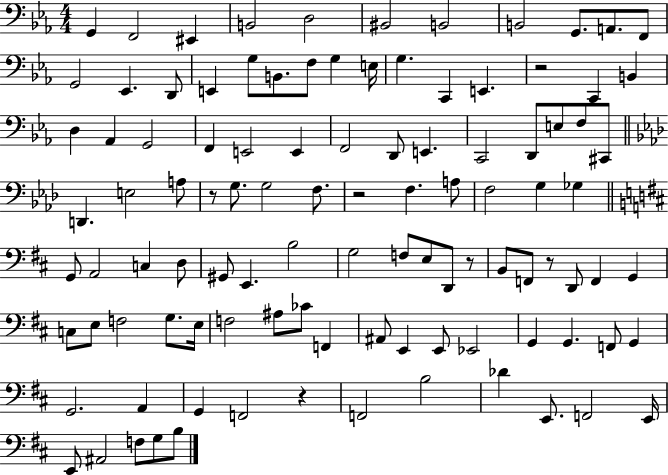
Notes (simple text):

G2/q F2/h E#2/q B2/h D3/h B#2/h B2/h B2/h G2/e. A2/e. F2/e G2/h Eb2/q. D2/e E2/q G3/e B2/e. F3/e G3/q E3/s G3/q. C2/q E2/q. R/h C2/q B2/q D3/q Ab2/q G2/h F2/q E2/h E2/q F2/h D2/e E2/q. C2/h D2/e E3/e F3/e C#2/e D2/q. E3/h A3/e R/e G3/e. G3/h F3/e. R/h F3/q. A3/e F3/h G3/q Gb3/q G2/e A2/h C3/q D3/e G#2/e E2/q. B3/h G3/h F3/e E3/e D2/e R/e B2/e F2/e R/e D2/e F2/q G2/q C3/e E3/e F3/h G3/e. E3/s F3/h A#3/e Cb4/e F2/q A#2/e E2/q E2/e Eb2/h G2/q G2/q. F2/e G2/q G2/h. A2/q G2/q F2/h R/q F2/h B3/h Db4/q E2/e. F2/h E2/s E2/e A#2/h F3/e G3/e B3/e